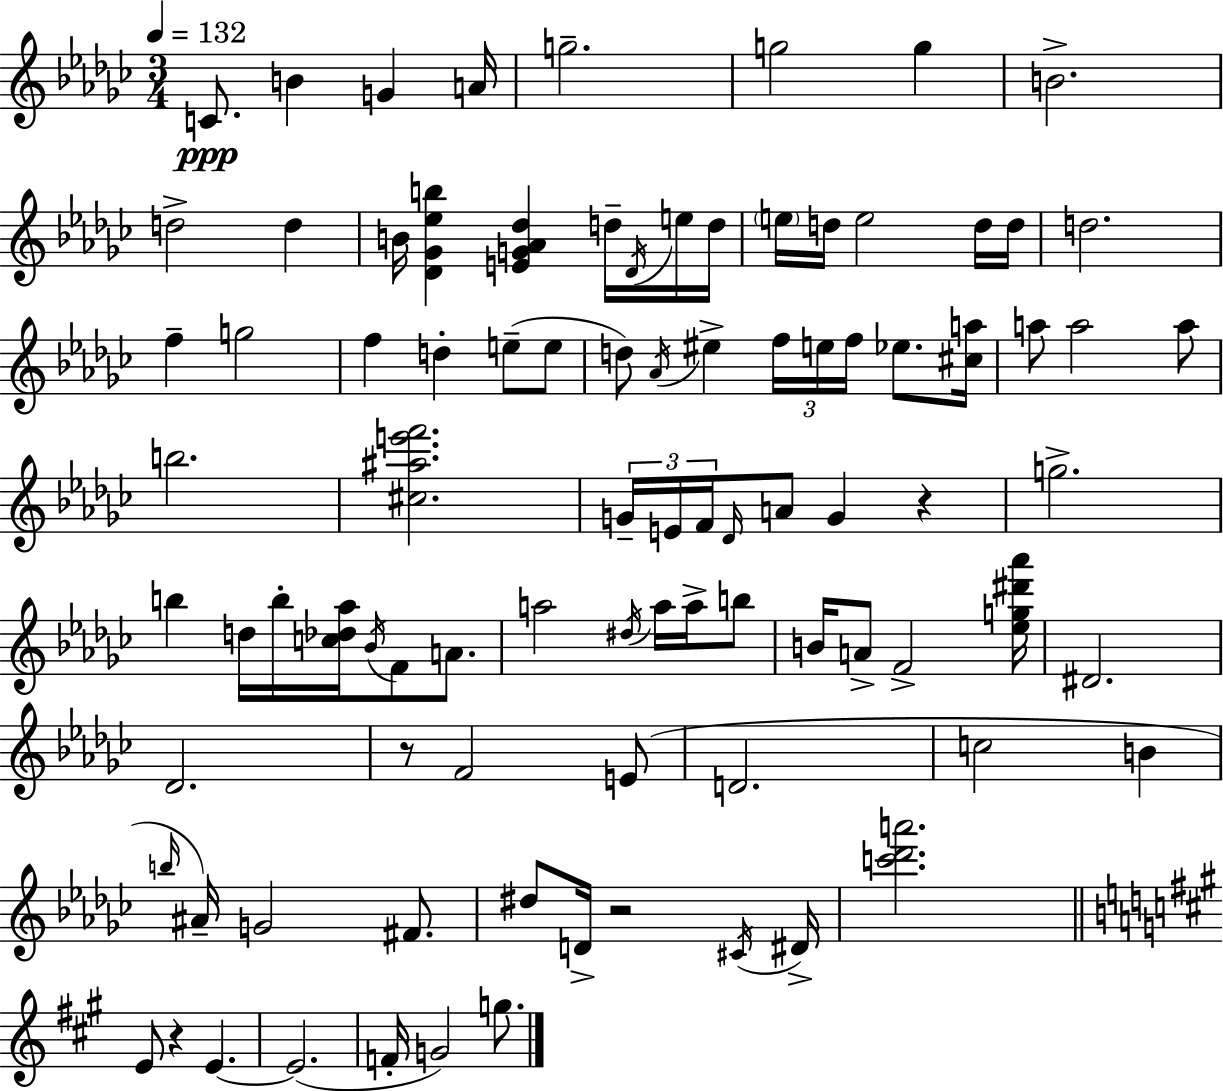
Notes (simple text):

C4/e. B4/q G4/q A4/s G5/h. G5/h G5/q B4/h. D5/h D5/q B4/s [Db4,Gb4,Eb5,B5]/q [E4,G4,Ab4,Db5]/q D5/s {Db4/s} E5/s D5/s E5/s D5/s E5/h D5/s D5/s D5/h. F5/q G5/h F5/q D5/q E5/e E5/e D5/e {Ab4/s} E#5/q 3(F5/s E5/s F5/s) Eb5/e. [C#5,A5]/s A5/e A5/h A5/e B5/h. [C#5,A#5,E6,F6]/h. 3(G4/s E4/s F4/s) {Db4/s} A4/e G4/q R/q G5/h. B5/q D5/s B5/s [C5,Db5,Ab5]/s {Bb4/s} F4/e A4/e. A5/h {D#5/s} A5/s A5/s B5/e B4/s A4/e F4/h [Eb5,G5,D#6,Ab6]/s D#4/h. Db4/h. R/e F4/h E4/e D4/h. C5/h B4/q {B5/s} A#4/s G4/h F#4/e. D#5/e D4/s R/h {C#4/s} D#4/s [C6,Db6,A6]/h. E4/e R/q E4/q. E4/h. F4/s G4/h G5/e.